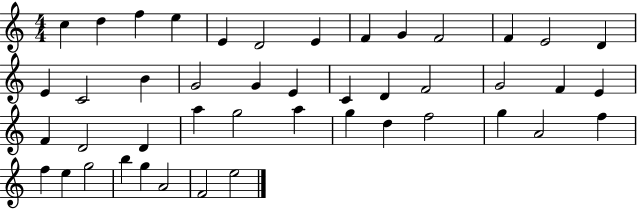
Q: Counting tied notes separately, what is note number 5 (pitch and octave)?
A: E4